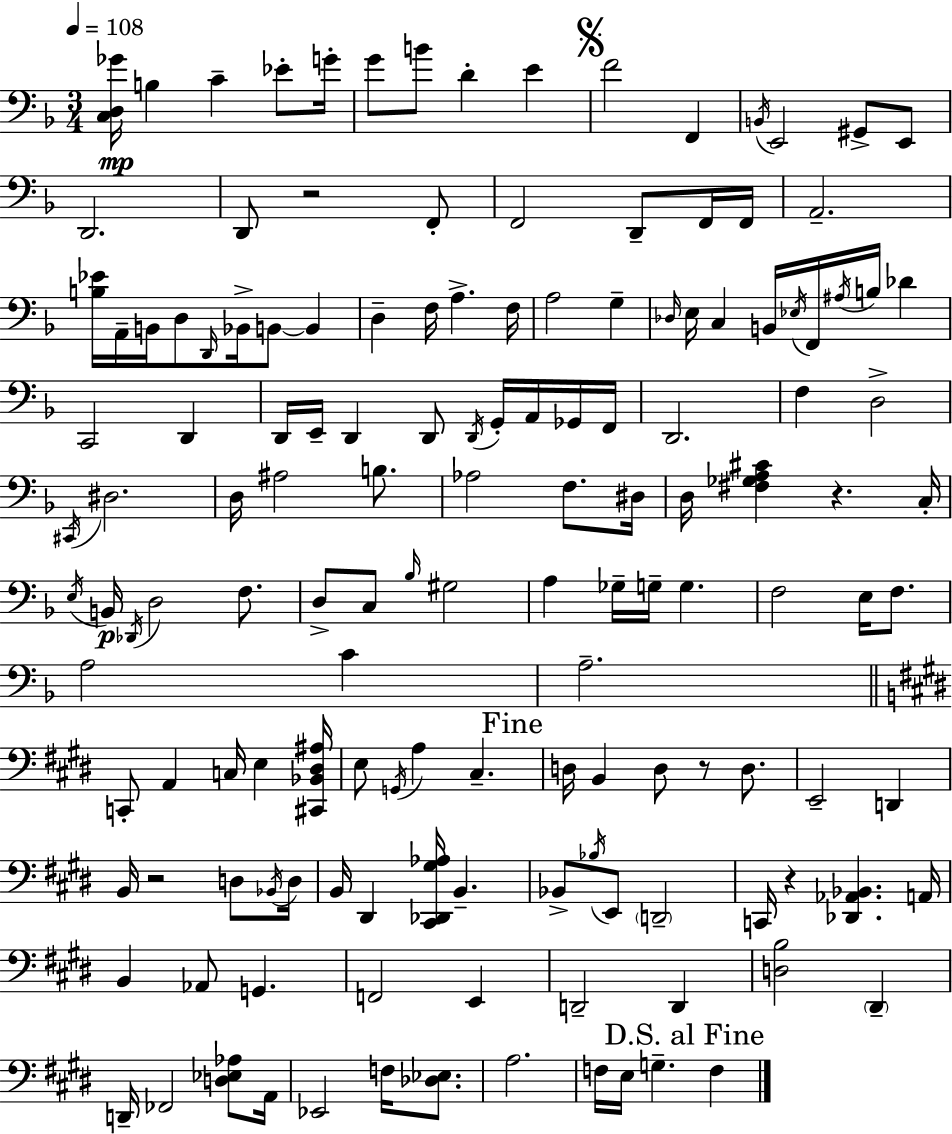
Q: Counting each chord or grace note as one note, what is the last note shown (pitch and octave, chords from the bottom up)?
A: F3